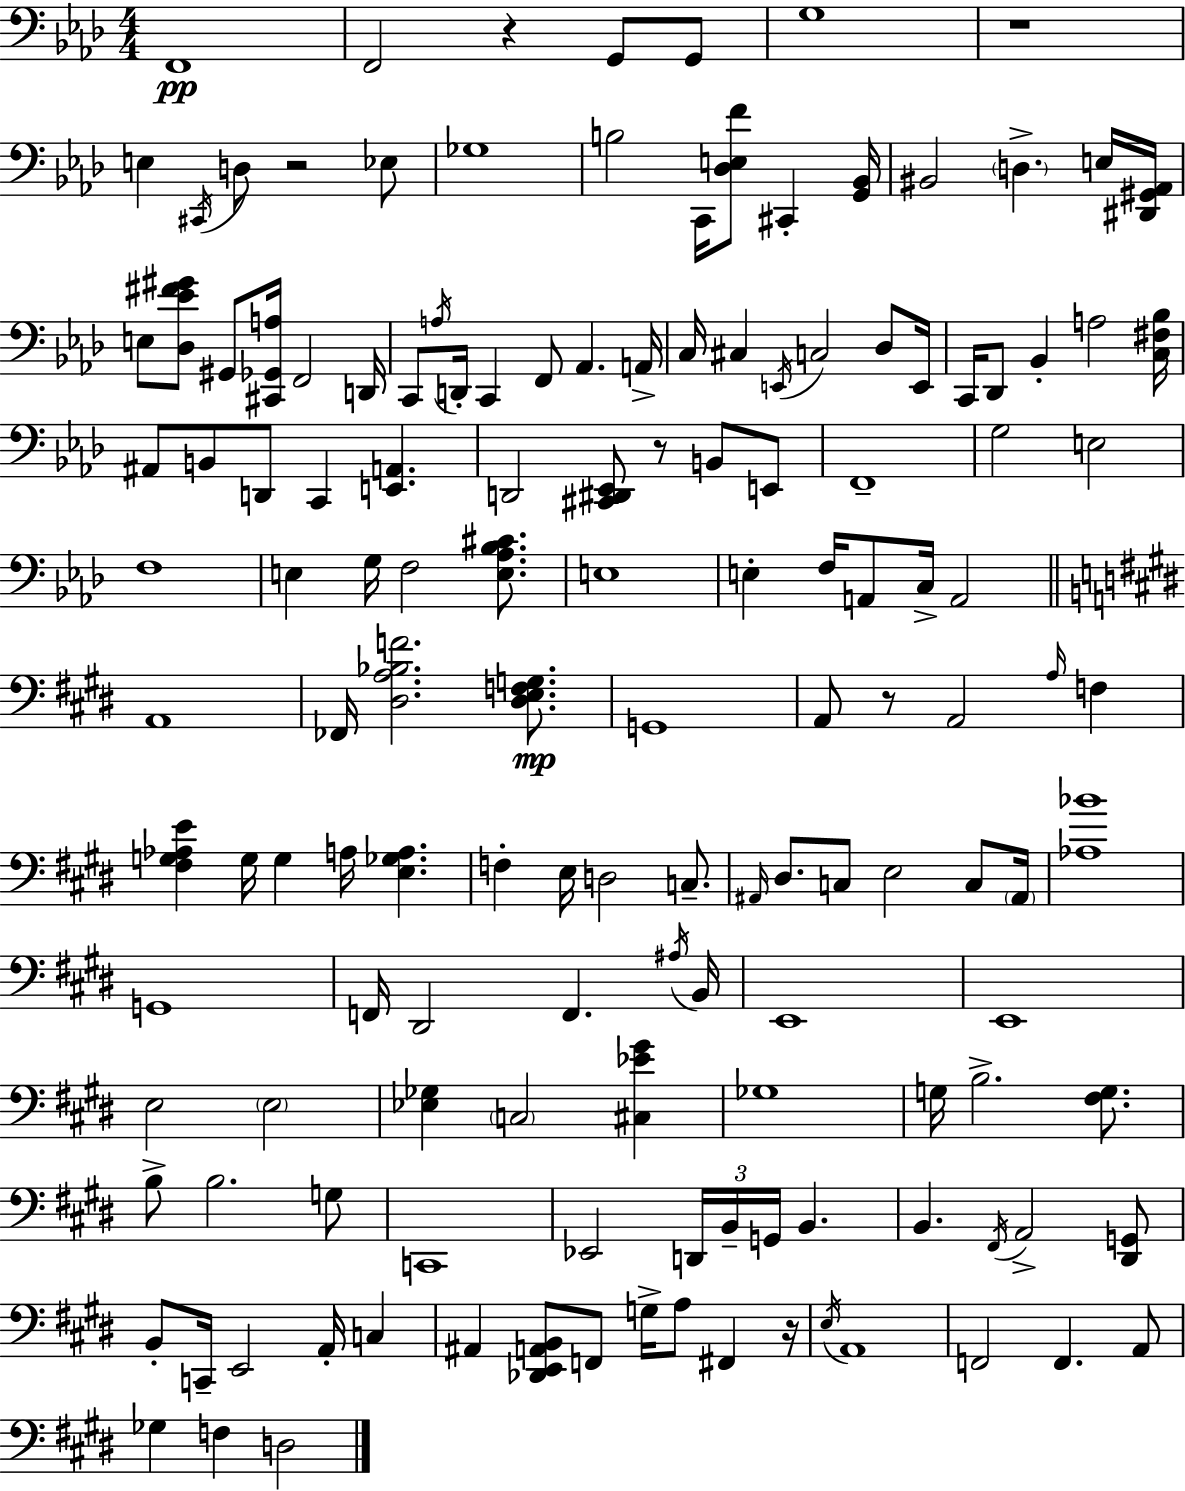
{
  \clef bass
  \numericTimeSignature
  \time 4/4
  \key aes \major
  f,1\pp | f,2 r4 g,8 g,8 | g1 | r1 | \break e4 \acciaccatura { cis,16 } d8 r2 ees8 | ges1 | b2 c,16 <des e f'>8 cis,4-. <g, bes,>16 | bis,2 \parenthesize d4.-> e16 <dis, gis, aes,>16 | \break e8 <des ees' fis' gis'>8 gis,8 <cis, ges, a>16 f,2 d,16 | c,8 \acciaccatura { a16 } d,16-. c,4 f,8 aes,4. a,16-> | c16 cis4 \acciaccatura { e,16 } c2 des8 e,16 | c,16 des,8 bes,4-. a2 <c fis bes>16 | \break ais,8 b,8 d,8 c,4 <e, a,>4. | d,2 <cis, dis, ees,>8 r8 b,8 e,8 | f,1-- | g2 e2 | \break f1 | e4 g16 f2 <e aes bes cis'>8. | e1 | e4-. f16 a,8 c16-> a,2 | \break \bar "||" \break \key e \major a,1 | fes,16 <dis a bes f'>2. <dis e f g>8.\mp | g,1 | a,8 r8 a,2 \grace { a16 } f4 | \break <fis g aes e'>4 g16 g4 a16 <e ges a>4. | f4-. e16 d2 c8.-- | \grace { ais,16 } dis8. c8 e2 c8 \parenthesize ais,16 | <aes bes'>1 | \break g,1 | f,16 dis,2 f,4. \acciaccatura { ais16 } b,16 | e,1 | e,1 | \break e2 \parenthesize e2 | <ees ges>4 \parenthesize c2 <cis ees' gis'>4 | ges1 | g16 b2.-> <fis g>8. | \break b8-> b2. g8 | c,1 | ees,2 \tuplet 3/2 { d,16 b,16-- g,16 } b,4. | b,4. \acciaccatura { fis,16 } a,2-> <dis, g,>8 | \break b,8-. c,16-- e,2 a,16-. c4 | ais,4 <des, e, a, b,>8 f,8 g16-> a8 fis,4 r16 | \acciaccatura { e16 } a,1 | f,2 f,4. a,8 | \break ges4 f4 d2 | \bar "|."
}